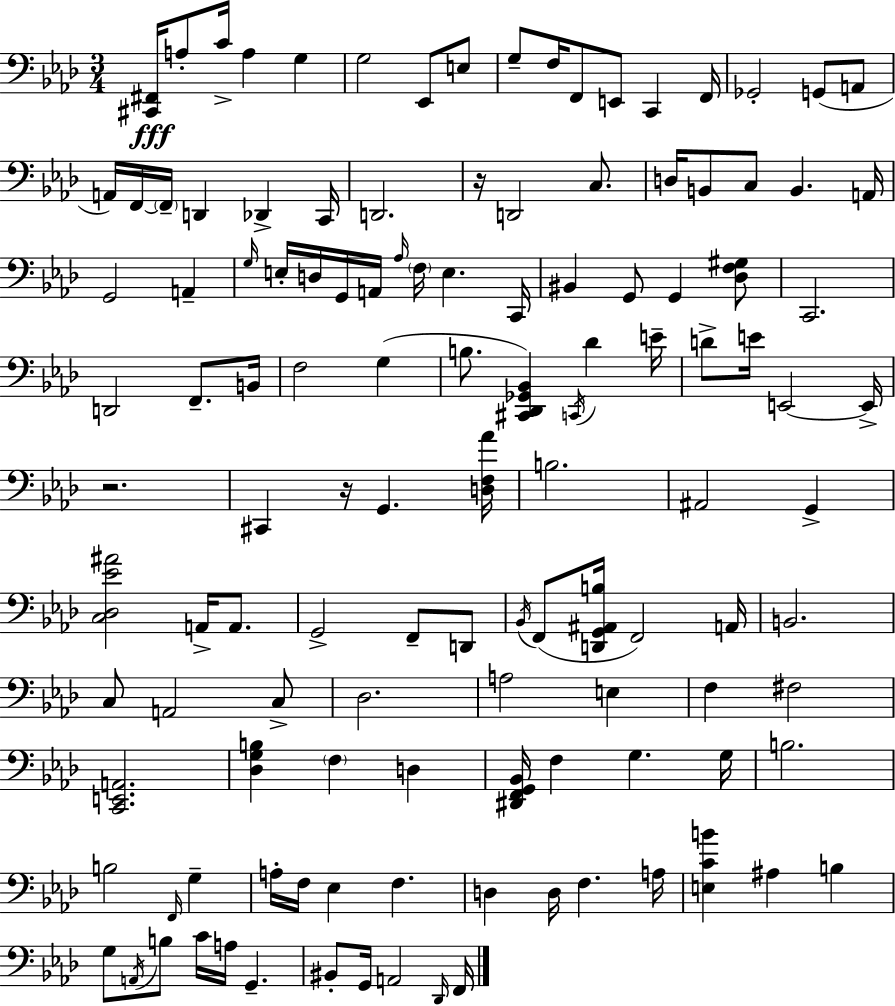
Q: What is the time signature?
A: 3/4